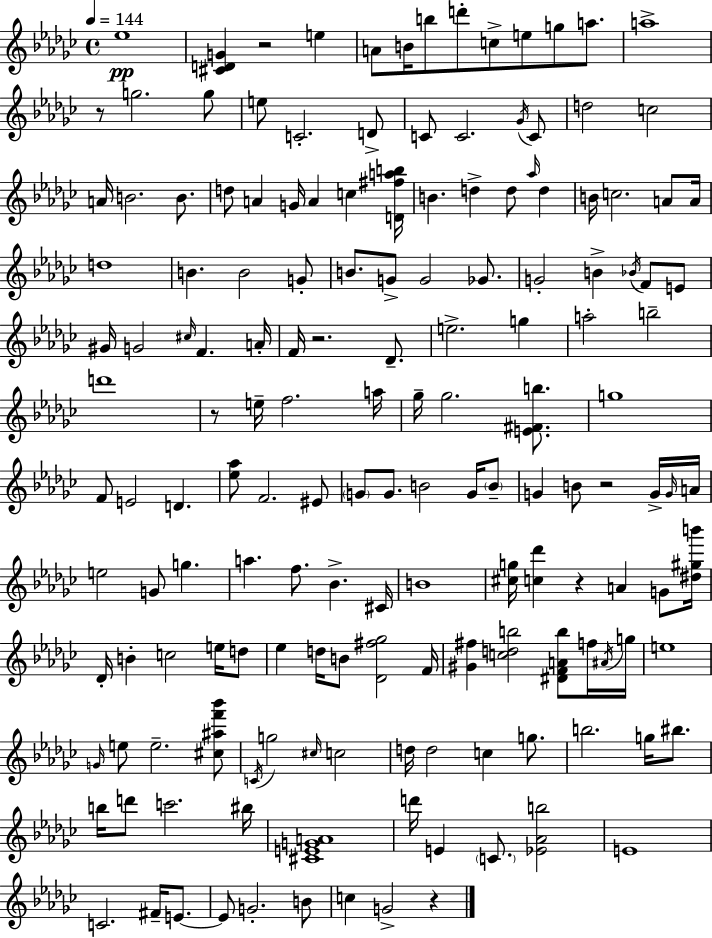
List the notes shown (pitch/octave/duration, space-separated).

Eb5/w [C#4,D4,G4]/q R/h E5/q A4/e B4/s B5/e D6/e C5/e E5/e G5/e A5/e. A5/w R/e G5/h. G5/e E5/e C4/h. D4/e C4/e C4/h. {Gb4/s} C4/e D5/h C5/h A4/s B4/h. B4/e. D5/e A4/q G4/s A4/q C5/q [D4,F#5,A5,B5]/s B4/q. D5/q D5/e {Ab5/s} D5/q B4/s C5/h. A4/e A4/s D5/w B4/q. B4/h G4/e B4/e. G4/e G4/h Gb4/e. G4/h B4/q {Bb4/s} F4/e E4/e G#4/s G4/h {C#5/s} F4/q. A4/s F4/s R/h. Db4/e. E5/h. G5/q A5/h B5/h D6/w R/e E5/s F5/h. A5/s Gb5/s Gb5/h. [E4,F#4,B5]/e. G5/w F4/e E4/h D4/q. [Eb5,Ab5]/e F4/h. E#4/e G4/e G4/e. B4/h G4/s B4/e G4/q B4/e R/h G4/s {G4/s} A4/s E5/h G4/e G5/q. A5/q. F5/e. Bb4/q. C#4/s B4/w [C#5,G5]/s [C5,Db6]/q R/q A4/q G4/e [D#5,G#5,B6]/s Db4/s B4/q C5/h E5/s D5/e Eb5/q D5/s B4/e [Db4,F#5,Gb5]/h F4/s [G#4,F#5]/q [C5,D5,B5]/h [D#4,F4,A4,B5]/e F5/s {A#4/s} G5/s E5/w {G4/s} E5/e E5/h. [C#5,A#5,F6,Bb6]/e {C4/s} G5/h {C#5/s} C5/h D5/s D5/h C5/q G5/e. B5/h. G5/s B#5/e. B5/s D6/e C6/h. B#5/s [C#4,E4,G4,A4]/w D6/s E4/q C4/e. [Eb4,Ab4,B5]/h E4/w C4/h. F#4/s E4/e. E4/e G4/h. B4/e C5/q G4/h R/q